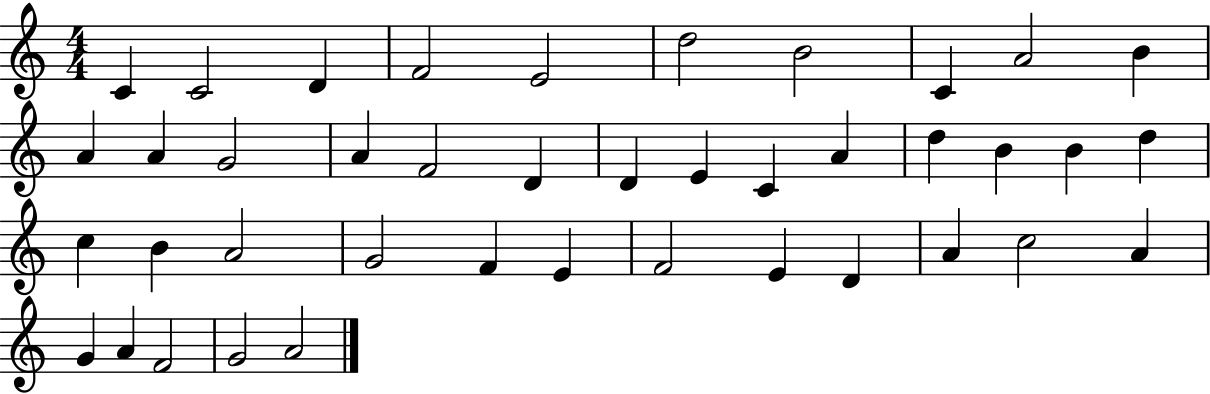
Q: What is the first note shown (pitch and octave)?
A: C4